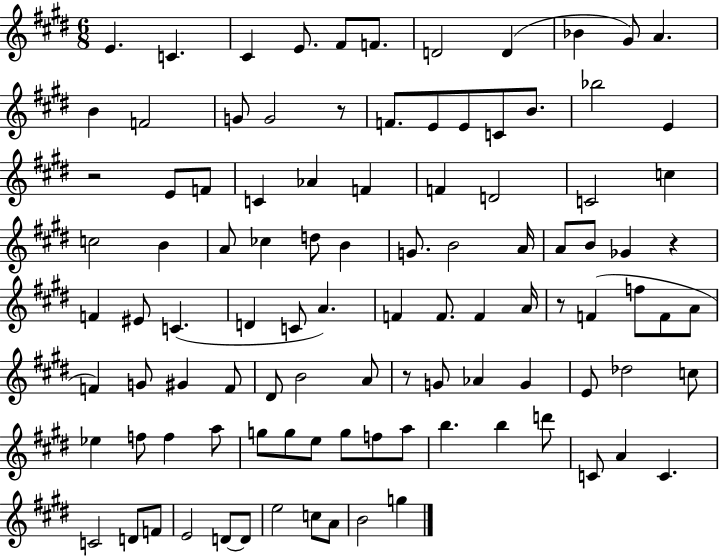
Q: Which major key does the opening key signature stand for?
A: E major